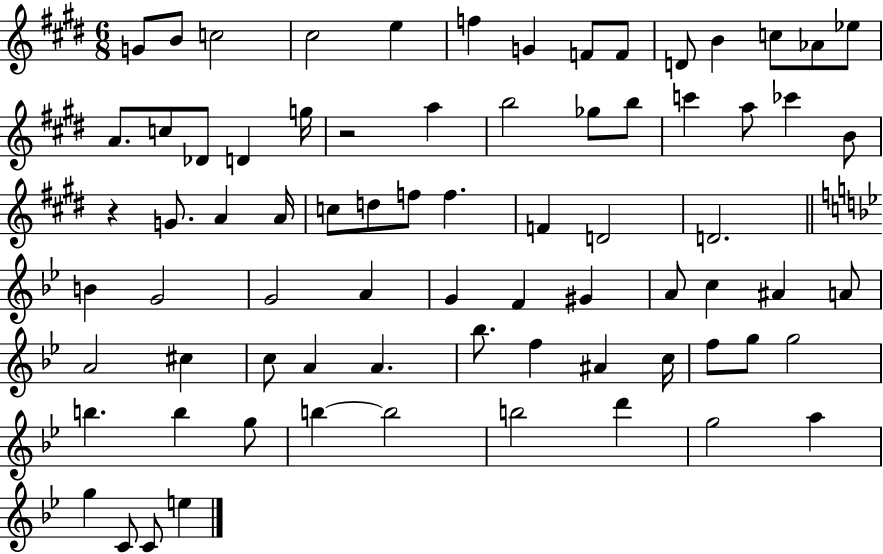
G4/e B4/e C5/h C#5/h E5/q F5/q G4/q F4/e F4/e D4/e B4/q C5/e Ab4/e Eb5/e A4/e. C5/e Db4/e D4/q G5/s R/h A5/q B5/h Gb5/e B5/e C6/q A5/e Cb6/q B4/e R/q G4/e. A4/q A4/s C5/e D5/e F5/e F5/q. F4/q D4/h D4/h. B4/q G4/h G4/h A4/q G4/q F4/q G#4/q A4/e C5/q A#4/q A4/e A4/h C#5/q C5/e A4/q A4/q. Bb5/e. F5/q A#4/q C5/s F5/e G5/e G5/h B5/q. B5/q G5/e B5/q B5/h B5/h D6/q G5/h A5/q G5/q C4/e C4/e E5/q